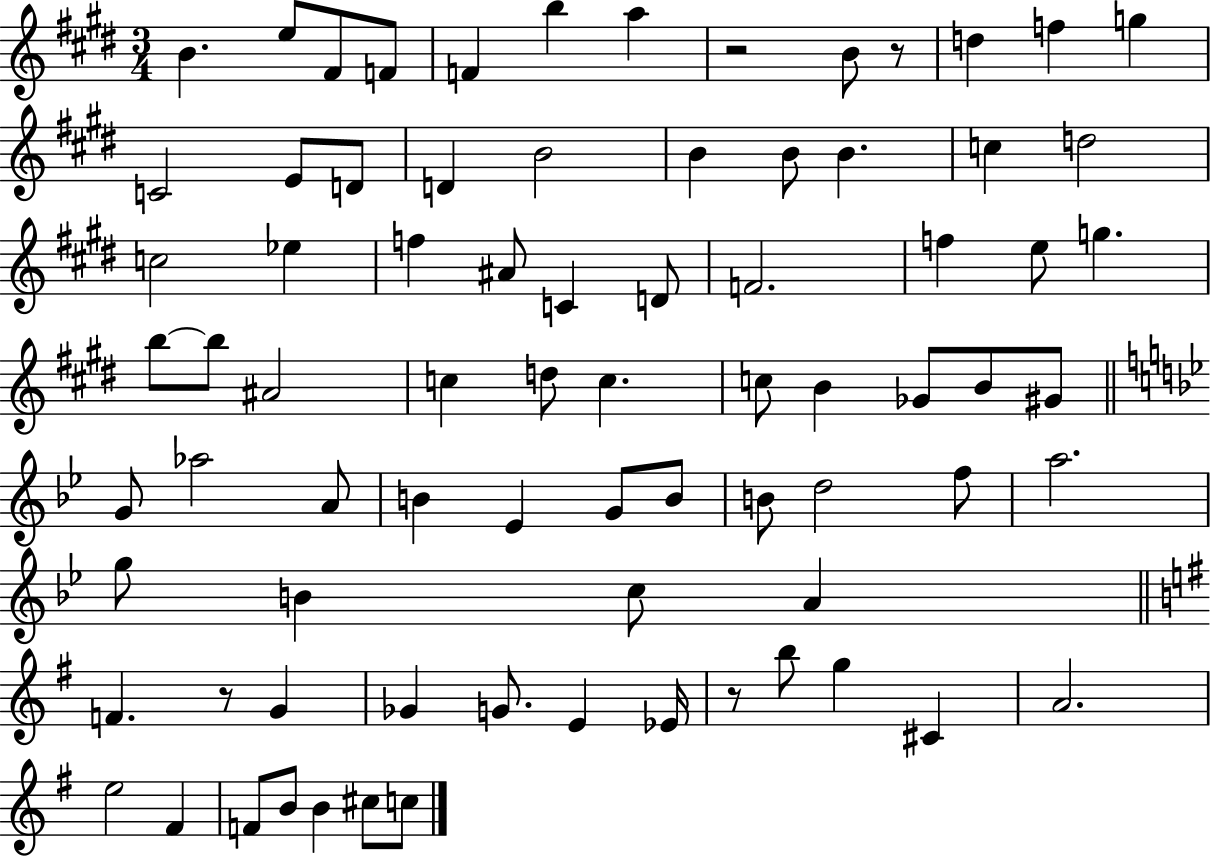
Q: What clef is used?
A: treble